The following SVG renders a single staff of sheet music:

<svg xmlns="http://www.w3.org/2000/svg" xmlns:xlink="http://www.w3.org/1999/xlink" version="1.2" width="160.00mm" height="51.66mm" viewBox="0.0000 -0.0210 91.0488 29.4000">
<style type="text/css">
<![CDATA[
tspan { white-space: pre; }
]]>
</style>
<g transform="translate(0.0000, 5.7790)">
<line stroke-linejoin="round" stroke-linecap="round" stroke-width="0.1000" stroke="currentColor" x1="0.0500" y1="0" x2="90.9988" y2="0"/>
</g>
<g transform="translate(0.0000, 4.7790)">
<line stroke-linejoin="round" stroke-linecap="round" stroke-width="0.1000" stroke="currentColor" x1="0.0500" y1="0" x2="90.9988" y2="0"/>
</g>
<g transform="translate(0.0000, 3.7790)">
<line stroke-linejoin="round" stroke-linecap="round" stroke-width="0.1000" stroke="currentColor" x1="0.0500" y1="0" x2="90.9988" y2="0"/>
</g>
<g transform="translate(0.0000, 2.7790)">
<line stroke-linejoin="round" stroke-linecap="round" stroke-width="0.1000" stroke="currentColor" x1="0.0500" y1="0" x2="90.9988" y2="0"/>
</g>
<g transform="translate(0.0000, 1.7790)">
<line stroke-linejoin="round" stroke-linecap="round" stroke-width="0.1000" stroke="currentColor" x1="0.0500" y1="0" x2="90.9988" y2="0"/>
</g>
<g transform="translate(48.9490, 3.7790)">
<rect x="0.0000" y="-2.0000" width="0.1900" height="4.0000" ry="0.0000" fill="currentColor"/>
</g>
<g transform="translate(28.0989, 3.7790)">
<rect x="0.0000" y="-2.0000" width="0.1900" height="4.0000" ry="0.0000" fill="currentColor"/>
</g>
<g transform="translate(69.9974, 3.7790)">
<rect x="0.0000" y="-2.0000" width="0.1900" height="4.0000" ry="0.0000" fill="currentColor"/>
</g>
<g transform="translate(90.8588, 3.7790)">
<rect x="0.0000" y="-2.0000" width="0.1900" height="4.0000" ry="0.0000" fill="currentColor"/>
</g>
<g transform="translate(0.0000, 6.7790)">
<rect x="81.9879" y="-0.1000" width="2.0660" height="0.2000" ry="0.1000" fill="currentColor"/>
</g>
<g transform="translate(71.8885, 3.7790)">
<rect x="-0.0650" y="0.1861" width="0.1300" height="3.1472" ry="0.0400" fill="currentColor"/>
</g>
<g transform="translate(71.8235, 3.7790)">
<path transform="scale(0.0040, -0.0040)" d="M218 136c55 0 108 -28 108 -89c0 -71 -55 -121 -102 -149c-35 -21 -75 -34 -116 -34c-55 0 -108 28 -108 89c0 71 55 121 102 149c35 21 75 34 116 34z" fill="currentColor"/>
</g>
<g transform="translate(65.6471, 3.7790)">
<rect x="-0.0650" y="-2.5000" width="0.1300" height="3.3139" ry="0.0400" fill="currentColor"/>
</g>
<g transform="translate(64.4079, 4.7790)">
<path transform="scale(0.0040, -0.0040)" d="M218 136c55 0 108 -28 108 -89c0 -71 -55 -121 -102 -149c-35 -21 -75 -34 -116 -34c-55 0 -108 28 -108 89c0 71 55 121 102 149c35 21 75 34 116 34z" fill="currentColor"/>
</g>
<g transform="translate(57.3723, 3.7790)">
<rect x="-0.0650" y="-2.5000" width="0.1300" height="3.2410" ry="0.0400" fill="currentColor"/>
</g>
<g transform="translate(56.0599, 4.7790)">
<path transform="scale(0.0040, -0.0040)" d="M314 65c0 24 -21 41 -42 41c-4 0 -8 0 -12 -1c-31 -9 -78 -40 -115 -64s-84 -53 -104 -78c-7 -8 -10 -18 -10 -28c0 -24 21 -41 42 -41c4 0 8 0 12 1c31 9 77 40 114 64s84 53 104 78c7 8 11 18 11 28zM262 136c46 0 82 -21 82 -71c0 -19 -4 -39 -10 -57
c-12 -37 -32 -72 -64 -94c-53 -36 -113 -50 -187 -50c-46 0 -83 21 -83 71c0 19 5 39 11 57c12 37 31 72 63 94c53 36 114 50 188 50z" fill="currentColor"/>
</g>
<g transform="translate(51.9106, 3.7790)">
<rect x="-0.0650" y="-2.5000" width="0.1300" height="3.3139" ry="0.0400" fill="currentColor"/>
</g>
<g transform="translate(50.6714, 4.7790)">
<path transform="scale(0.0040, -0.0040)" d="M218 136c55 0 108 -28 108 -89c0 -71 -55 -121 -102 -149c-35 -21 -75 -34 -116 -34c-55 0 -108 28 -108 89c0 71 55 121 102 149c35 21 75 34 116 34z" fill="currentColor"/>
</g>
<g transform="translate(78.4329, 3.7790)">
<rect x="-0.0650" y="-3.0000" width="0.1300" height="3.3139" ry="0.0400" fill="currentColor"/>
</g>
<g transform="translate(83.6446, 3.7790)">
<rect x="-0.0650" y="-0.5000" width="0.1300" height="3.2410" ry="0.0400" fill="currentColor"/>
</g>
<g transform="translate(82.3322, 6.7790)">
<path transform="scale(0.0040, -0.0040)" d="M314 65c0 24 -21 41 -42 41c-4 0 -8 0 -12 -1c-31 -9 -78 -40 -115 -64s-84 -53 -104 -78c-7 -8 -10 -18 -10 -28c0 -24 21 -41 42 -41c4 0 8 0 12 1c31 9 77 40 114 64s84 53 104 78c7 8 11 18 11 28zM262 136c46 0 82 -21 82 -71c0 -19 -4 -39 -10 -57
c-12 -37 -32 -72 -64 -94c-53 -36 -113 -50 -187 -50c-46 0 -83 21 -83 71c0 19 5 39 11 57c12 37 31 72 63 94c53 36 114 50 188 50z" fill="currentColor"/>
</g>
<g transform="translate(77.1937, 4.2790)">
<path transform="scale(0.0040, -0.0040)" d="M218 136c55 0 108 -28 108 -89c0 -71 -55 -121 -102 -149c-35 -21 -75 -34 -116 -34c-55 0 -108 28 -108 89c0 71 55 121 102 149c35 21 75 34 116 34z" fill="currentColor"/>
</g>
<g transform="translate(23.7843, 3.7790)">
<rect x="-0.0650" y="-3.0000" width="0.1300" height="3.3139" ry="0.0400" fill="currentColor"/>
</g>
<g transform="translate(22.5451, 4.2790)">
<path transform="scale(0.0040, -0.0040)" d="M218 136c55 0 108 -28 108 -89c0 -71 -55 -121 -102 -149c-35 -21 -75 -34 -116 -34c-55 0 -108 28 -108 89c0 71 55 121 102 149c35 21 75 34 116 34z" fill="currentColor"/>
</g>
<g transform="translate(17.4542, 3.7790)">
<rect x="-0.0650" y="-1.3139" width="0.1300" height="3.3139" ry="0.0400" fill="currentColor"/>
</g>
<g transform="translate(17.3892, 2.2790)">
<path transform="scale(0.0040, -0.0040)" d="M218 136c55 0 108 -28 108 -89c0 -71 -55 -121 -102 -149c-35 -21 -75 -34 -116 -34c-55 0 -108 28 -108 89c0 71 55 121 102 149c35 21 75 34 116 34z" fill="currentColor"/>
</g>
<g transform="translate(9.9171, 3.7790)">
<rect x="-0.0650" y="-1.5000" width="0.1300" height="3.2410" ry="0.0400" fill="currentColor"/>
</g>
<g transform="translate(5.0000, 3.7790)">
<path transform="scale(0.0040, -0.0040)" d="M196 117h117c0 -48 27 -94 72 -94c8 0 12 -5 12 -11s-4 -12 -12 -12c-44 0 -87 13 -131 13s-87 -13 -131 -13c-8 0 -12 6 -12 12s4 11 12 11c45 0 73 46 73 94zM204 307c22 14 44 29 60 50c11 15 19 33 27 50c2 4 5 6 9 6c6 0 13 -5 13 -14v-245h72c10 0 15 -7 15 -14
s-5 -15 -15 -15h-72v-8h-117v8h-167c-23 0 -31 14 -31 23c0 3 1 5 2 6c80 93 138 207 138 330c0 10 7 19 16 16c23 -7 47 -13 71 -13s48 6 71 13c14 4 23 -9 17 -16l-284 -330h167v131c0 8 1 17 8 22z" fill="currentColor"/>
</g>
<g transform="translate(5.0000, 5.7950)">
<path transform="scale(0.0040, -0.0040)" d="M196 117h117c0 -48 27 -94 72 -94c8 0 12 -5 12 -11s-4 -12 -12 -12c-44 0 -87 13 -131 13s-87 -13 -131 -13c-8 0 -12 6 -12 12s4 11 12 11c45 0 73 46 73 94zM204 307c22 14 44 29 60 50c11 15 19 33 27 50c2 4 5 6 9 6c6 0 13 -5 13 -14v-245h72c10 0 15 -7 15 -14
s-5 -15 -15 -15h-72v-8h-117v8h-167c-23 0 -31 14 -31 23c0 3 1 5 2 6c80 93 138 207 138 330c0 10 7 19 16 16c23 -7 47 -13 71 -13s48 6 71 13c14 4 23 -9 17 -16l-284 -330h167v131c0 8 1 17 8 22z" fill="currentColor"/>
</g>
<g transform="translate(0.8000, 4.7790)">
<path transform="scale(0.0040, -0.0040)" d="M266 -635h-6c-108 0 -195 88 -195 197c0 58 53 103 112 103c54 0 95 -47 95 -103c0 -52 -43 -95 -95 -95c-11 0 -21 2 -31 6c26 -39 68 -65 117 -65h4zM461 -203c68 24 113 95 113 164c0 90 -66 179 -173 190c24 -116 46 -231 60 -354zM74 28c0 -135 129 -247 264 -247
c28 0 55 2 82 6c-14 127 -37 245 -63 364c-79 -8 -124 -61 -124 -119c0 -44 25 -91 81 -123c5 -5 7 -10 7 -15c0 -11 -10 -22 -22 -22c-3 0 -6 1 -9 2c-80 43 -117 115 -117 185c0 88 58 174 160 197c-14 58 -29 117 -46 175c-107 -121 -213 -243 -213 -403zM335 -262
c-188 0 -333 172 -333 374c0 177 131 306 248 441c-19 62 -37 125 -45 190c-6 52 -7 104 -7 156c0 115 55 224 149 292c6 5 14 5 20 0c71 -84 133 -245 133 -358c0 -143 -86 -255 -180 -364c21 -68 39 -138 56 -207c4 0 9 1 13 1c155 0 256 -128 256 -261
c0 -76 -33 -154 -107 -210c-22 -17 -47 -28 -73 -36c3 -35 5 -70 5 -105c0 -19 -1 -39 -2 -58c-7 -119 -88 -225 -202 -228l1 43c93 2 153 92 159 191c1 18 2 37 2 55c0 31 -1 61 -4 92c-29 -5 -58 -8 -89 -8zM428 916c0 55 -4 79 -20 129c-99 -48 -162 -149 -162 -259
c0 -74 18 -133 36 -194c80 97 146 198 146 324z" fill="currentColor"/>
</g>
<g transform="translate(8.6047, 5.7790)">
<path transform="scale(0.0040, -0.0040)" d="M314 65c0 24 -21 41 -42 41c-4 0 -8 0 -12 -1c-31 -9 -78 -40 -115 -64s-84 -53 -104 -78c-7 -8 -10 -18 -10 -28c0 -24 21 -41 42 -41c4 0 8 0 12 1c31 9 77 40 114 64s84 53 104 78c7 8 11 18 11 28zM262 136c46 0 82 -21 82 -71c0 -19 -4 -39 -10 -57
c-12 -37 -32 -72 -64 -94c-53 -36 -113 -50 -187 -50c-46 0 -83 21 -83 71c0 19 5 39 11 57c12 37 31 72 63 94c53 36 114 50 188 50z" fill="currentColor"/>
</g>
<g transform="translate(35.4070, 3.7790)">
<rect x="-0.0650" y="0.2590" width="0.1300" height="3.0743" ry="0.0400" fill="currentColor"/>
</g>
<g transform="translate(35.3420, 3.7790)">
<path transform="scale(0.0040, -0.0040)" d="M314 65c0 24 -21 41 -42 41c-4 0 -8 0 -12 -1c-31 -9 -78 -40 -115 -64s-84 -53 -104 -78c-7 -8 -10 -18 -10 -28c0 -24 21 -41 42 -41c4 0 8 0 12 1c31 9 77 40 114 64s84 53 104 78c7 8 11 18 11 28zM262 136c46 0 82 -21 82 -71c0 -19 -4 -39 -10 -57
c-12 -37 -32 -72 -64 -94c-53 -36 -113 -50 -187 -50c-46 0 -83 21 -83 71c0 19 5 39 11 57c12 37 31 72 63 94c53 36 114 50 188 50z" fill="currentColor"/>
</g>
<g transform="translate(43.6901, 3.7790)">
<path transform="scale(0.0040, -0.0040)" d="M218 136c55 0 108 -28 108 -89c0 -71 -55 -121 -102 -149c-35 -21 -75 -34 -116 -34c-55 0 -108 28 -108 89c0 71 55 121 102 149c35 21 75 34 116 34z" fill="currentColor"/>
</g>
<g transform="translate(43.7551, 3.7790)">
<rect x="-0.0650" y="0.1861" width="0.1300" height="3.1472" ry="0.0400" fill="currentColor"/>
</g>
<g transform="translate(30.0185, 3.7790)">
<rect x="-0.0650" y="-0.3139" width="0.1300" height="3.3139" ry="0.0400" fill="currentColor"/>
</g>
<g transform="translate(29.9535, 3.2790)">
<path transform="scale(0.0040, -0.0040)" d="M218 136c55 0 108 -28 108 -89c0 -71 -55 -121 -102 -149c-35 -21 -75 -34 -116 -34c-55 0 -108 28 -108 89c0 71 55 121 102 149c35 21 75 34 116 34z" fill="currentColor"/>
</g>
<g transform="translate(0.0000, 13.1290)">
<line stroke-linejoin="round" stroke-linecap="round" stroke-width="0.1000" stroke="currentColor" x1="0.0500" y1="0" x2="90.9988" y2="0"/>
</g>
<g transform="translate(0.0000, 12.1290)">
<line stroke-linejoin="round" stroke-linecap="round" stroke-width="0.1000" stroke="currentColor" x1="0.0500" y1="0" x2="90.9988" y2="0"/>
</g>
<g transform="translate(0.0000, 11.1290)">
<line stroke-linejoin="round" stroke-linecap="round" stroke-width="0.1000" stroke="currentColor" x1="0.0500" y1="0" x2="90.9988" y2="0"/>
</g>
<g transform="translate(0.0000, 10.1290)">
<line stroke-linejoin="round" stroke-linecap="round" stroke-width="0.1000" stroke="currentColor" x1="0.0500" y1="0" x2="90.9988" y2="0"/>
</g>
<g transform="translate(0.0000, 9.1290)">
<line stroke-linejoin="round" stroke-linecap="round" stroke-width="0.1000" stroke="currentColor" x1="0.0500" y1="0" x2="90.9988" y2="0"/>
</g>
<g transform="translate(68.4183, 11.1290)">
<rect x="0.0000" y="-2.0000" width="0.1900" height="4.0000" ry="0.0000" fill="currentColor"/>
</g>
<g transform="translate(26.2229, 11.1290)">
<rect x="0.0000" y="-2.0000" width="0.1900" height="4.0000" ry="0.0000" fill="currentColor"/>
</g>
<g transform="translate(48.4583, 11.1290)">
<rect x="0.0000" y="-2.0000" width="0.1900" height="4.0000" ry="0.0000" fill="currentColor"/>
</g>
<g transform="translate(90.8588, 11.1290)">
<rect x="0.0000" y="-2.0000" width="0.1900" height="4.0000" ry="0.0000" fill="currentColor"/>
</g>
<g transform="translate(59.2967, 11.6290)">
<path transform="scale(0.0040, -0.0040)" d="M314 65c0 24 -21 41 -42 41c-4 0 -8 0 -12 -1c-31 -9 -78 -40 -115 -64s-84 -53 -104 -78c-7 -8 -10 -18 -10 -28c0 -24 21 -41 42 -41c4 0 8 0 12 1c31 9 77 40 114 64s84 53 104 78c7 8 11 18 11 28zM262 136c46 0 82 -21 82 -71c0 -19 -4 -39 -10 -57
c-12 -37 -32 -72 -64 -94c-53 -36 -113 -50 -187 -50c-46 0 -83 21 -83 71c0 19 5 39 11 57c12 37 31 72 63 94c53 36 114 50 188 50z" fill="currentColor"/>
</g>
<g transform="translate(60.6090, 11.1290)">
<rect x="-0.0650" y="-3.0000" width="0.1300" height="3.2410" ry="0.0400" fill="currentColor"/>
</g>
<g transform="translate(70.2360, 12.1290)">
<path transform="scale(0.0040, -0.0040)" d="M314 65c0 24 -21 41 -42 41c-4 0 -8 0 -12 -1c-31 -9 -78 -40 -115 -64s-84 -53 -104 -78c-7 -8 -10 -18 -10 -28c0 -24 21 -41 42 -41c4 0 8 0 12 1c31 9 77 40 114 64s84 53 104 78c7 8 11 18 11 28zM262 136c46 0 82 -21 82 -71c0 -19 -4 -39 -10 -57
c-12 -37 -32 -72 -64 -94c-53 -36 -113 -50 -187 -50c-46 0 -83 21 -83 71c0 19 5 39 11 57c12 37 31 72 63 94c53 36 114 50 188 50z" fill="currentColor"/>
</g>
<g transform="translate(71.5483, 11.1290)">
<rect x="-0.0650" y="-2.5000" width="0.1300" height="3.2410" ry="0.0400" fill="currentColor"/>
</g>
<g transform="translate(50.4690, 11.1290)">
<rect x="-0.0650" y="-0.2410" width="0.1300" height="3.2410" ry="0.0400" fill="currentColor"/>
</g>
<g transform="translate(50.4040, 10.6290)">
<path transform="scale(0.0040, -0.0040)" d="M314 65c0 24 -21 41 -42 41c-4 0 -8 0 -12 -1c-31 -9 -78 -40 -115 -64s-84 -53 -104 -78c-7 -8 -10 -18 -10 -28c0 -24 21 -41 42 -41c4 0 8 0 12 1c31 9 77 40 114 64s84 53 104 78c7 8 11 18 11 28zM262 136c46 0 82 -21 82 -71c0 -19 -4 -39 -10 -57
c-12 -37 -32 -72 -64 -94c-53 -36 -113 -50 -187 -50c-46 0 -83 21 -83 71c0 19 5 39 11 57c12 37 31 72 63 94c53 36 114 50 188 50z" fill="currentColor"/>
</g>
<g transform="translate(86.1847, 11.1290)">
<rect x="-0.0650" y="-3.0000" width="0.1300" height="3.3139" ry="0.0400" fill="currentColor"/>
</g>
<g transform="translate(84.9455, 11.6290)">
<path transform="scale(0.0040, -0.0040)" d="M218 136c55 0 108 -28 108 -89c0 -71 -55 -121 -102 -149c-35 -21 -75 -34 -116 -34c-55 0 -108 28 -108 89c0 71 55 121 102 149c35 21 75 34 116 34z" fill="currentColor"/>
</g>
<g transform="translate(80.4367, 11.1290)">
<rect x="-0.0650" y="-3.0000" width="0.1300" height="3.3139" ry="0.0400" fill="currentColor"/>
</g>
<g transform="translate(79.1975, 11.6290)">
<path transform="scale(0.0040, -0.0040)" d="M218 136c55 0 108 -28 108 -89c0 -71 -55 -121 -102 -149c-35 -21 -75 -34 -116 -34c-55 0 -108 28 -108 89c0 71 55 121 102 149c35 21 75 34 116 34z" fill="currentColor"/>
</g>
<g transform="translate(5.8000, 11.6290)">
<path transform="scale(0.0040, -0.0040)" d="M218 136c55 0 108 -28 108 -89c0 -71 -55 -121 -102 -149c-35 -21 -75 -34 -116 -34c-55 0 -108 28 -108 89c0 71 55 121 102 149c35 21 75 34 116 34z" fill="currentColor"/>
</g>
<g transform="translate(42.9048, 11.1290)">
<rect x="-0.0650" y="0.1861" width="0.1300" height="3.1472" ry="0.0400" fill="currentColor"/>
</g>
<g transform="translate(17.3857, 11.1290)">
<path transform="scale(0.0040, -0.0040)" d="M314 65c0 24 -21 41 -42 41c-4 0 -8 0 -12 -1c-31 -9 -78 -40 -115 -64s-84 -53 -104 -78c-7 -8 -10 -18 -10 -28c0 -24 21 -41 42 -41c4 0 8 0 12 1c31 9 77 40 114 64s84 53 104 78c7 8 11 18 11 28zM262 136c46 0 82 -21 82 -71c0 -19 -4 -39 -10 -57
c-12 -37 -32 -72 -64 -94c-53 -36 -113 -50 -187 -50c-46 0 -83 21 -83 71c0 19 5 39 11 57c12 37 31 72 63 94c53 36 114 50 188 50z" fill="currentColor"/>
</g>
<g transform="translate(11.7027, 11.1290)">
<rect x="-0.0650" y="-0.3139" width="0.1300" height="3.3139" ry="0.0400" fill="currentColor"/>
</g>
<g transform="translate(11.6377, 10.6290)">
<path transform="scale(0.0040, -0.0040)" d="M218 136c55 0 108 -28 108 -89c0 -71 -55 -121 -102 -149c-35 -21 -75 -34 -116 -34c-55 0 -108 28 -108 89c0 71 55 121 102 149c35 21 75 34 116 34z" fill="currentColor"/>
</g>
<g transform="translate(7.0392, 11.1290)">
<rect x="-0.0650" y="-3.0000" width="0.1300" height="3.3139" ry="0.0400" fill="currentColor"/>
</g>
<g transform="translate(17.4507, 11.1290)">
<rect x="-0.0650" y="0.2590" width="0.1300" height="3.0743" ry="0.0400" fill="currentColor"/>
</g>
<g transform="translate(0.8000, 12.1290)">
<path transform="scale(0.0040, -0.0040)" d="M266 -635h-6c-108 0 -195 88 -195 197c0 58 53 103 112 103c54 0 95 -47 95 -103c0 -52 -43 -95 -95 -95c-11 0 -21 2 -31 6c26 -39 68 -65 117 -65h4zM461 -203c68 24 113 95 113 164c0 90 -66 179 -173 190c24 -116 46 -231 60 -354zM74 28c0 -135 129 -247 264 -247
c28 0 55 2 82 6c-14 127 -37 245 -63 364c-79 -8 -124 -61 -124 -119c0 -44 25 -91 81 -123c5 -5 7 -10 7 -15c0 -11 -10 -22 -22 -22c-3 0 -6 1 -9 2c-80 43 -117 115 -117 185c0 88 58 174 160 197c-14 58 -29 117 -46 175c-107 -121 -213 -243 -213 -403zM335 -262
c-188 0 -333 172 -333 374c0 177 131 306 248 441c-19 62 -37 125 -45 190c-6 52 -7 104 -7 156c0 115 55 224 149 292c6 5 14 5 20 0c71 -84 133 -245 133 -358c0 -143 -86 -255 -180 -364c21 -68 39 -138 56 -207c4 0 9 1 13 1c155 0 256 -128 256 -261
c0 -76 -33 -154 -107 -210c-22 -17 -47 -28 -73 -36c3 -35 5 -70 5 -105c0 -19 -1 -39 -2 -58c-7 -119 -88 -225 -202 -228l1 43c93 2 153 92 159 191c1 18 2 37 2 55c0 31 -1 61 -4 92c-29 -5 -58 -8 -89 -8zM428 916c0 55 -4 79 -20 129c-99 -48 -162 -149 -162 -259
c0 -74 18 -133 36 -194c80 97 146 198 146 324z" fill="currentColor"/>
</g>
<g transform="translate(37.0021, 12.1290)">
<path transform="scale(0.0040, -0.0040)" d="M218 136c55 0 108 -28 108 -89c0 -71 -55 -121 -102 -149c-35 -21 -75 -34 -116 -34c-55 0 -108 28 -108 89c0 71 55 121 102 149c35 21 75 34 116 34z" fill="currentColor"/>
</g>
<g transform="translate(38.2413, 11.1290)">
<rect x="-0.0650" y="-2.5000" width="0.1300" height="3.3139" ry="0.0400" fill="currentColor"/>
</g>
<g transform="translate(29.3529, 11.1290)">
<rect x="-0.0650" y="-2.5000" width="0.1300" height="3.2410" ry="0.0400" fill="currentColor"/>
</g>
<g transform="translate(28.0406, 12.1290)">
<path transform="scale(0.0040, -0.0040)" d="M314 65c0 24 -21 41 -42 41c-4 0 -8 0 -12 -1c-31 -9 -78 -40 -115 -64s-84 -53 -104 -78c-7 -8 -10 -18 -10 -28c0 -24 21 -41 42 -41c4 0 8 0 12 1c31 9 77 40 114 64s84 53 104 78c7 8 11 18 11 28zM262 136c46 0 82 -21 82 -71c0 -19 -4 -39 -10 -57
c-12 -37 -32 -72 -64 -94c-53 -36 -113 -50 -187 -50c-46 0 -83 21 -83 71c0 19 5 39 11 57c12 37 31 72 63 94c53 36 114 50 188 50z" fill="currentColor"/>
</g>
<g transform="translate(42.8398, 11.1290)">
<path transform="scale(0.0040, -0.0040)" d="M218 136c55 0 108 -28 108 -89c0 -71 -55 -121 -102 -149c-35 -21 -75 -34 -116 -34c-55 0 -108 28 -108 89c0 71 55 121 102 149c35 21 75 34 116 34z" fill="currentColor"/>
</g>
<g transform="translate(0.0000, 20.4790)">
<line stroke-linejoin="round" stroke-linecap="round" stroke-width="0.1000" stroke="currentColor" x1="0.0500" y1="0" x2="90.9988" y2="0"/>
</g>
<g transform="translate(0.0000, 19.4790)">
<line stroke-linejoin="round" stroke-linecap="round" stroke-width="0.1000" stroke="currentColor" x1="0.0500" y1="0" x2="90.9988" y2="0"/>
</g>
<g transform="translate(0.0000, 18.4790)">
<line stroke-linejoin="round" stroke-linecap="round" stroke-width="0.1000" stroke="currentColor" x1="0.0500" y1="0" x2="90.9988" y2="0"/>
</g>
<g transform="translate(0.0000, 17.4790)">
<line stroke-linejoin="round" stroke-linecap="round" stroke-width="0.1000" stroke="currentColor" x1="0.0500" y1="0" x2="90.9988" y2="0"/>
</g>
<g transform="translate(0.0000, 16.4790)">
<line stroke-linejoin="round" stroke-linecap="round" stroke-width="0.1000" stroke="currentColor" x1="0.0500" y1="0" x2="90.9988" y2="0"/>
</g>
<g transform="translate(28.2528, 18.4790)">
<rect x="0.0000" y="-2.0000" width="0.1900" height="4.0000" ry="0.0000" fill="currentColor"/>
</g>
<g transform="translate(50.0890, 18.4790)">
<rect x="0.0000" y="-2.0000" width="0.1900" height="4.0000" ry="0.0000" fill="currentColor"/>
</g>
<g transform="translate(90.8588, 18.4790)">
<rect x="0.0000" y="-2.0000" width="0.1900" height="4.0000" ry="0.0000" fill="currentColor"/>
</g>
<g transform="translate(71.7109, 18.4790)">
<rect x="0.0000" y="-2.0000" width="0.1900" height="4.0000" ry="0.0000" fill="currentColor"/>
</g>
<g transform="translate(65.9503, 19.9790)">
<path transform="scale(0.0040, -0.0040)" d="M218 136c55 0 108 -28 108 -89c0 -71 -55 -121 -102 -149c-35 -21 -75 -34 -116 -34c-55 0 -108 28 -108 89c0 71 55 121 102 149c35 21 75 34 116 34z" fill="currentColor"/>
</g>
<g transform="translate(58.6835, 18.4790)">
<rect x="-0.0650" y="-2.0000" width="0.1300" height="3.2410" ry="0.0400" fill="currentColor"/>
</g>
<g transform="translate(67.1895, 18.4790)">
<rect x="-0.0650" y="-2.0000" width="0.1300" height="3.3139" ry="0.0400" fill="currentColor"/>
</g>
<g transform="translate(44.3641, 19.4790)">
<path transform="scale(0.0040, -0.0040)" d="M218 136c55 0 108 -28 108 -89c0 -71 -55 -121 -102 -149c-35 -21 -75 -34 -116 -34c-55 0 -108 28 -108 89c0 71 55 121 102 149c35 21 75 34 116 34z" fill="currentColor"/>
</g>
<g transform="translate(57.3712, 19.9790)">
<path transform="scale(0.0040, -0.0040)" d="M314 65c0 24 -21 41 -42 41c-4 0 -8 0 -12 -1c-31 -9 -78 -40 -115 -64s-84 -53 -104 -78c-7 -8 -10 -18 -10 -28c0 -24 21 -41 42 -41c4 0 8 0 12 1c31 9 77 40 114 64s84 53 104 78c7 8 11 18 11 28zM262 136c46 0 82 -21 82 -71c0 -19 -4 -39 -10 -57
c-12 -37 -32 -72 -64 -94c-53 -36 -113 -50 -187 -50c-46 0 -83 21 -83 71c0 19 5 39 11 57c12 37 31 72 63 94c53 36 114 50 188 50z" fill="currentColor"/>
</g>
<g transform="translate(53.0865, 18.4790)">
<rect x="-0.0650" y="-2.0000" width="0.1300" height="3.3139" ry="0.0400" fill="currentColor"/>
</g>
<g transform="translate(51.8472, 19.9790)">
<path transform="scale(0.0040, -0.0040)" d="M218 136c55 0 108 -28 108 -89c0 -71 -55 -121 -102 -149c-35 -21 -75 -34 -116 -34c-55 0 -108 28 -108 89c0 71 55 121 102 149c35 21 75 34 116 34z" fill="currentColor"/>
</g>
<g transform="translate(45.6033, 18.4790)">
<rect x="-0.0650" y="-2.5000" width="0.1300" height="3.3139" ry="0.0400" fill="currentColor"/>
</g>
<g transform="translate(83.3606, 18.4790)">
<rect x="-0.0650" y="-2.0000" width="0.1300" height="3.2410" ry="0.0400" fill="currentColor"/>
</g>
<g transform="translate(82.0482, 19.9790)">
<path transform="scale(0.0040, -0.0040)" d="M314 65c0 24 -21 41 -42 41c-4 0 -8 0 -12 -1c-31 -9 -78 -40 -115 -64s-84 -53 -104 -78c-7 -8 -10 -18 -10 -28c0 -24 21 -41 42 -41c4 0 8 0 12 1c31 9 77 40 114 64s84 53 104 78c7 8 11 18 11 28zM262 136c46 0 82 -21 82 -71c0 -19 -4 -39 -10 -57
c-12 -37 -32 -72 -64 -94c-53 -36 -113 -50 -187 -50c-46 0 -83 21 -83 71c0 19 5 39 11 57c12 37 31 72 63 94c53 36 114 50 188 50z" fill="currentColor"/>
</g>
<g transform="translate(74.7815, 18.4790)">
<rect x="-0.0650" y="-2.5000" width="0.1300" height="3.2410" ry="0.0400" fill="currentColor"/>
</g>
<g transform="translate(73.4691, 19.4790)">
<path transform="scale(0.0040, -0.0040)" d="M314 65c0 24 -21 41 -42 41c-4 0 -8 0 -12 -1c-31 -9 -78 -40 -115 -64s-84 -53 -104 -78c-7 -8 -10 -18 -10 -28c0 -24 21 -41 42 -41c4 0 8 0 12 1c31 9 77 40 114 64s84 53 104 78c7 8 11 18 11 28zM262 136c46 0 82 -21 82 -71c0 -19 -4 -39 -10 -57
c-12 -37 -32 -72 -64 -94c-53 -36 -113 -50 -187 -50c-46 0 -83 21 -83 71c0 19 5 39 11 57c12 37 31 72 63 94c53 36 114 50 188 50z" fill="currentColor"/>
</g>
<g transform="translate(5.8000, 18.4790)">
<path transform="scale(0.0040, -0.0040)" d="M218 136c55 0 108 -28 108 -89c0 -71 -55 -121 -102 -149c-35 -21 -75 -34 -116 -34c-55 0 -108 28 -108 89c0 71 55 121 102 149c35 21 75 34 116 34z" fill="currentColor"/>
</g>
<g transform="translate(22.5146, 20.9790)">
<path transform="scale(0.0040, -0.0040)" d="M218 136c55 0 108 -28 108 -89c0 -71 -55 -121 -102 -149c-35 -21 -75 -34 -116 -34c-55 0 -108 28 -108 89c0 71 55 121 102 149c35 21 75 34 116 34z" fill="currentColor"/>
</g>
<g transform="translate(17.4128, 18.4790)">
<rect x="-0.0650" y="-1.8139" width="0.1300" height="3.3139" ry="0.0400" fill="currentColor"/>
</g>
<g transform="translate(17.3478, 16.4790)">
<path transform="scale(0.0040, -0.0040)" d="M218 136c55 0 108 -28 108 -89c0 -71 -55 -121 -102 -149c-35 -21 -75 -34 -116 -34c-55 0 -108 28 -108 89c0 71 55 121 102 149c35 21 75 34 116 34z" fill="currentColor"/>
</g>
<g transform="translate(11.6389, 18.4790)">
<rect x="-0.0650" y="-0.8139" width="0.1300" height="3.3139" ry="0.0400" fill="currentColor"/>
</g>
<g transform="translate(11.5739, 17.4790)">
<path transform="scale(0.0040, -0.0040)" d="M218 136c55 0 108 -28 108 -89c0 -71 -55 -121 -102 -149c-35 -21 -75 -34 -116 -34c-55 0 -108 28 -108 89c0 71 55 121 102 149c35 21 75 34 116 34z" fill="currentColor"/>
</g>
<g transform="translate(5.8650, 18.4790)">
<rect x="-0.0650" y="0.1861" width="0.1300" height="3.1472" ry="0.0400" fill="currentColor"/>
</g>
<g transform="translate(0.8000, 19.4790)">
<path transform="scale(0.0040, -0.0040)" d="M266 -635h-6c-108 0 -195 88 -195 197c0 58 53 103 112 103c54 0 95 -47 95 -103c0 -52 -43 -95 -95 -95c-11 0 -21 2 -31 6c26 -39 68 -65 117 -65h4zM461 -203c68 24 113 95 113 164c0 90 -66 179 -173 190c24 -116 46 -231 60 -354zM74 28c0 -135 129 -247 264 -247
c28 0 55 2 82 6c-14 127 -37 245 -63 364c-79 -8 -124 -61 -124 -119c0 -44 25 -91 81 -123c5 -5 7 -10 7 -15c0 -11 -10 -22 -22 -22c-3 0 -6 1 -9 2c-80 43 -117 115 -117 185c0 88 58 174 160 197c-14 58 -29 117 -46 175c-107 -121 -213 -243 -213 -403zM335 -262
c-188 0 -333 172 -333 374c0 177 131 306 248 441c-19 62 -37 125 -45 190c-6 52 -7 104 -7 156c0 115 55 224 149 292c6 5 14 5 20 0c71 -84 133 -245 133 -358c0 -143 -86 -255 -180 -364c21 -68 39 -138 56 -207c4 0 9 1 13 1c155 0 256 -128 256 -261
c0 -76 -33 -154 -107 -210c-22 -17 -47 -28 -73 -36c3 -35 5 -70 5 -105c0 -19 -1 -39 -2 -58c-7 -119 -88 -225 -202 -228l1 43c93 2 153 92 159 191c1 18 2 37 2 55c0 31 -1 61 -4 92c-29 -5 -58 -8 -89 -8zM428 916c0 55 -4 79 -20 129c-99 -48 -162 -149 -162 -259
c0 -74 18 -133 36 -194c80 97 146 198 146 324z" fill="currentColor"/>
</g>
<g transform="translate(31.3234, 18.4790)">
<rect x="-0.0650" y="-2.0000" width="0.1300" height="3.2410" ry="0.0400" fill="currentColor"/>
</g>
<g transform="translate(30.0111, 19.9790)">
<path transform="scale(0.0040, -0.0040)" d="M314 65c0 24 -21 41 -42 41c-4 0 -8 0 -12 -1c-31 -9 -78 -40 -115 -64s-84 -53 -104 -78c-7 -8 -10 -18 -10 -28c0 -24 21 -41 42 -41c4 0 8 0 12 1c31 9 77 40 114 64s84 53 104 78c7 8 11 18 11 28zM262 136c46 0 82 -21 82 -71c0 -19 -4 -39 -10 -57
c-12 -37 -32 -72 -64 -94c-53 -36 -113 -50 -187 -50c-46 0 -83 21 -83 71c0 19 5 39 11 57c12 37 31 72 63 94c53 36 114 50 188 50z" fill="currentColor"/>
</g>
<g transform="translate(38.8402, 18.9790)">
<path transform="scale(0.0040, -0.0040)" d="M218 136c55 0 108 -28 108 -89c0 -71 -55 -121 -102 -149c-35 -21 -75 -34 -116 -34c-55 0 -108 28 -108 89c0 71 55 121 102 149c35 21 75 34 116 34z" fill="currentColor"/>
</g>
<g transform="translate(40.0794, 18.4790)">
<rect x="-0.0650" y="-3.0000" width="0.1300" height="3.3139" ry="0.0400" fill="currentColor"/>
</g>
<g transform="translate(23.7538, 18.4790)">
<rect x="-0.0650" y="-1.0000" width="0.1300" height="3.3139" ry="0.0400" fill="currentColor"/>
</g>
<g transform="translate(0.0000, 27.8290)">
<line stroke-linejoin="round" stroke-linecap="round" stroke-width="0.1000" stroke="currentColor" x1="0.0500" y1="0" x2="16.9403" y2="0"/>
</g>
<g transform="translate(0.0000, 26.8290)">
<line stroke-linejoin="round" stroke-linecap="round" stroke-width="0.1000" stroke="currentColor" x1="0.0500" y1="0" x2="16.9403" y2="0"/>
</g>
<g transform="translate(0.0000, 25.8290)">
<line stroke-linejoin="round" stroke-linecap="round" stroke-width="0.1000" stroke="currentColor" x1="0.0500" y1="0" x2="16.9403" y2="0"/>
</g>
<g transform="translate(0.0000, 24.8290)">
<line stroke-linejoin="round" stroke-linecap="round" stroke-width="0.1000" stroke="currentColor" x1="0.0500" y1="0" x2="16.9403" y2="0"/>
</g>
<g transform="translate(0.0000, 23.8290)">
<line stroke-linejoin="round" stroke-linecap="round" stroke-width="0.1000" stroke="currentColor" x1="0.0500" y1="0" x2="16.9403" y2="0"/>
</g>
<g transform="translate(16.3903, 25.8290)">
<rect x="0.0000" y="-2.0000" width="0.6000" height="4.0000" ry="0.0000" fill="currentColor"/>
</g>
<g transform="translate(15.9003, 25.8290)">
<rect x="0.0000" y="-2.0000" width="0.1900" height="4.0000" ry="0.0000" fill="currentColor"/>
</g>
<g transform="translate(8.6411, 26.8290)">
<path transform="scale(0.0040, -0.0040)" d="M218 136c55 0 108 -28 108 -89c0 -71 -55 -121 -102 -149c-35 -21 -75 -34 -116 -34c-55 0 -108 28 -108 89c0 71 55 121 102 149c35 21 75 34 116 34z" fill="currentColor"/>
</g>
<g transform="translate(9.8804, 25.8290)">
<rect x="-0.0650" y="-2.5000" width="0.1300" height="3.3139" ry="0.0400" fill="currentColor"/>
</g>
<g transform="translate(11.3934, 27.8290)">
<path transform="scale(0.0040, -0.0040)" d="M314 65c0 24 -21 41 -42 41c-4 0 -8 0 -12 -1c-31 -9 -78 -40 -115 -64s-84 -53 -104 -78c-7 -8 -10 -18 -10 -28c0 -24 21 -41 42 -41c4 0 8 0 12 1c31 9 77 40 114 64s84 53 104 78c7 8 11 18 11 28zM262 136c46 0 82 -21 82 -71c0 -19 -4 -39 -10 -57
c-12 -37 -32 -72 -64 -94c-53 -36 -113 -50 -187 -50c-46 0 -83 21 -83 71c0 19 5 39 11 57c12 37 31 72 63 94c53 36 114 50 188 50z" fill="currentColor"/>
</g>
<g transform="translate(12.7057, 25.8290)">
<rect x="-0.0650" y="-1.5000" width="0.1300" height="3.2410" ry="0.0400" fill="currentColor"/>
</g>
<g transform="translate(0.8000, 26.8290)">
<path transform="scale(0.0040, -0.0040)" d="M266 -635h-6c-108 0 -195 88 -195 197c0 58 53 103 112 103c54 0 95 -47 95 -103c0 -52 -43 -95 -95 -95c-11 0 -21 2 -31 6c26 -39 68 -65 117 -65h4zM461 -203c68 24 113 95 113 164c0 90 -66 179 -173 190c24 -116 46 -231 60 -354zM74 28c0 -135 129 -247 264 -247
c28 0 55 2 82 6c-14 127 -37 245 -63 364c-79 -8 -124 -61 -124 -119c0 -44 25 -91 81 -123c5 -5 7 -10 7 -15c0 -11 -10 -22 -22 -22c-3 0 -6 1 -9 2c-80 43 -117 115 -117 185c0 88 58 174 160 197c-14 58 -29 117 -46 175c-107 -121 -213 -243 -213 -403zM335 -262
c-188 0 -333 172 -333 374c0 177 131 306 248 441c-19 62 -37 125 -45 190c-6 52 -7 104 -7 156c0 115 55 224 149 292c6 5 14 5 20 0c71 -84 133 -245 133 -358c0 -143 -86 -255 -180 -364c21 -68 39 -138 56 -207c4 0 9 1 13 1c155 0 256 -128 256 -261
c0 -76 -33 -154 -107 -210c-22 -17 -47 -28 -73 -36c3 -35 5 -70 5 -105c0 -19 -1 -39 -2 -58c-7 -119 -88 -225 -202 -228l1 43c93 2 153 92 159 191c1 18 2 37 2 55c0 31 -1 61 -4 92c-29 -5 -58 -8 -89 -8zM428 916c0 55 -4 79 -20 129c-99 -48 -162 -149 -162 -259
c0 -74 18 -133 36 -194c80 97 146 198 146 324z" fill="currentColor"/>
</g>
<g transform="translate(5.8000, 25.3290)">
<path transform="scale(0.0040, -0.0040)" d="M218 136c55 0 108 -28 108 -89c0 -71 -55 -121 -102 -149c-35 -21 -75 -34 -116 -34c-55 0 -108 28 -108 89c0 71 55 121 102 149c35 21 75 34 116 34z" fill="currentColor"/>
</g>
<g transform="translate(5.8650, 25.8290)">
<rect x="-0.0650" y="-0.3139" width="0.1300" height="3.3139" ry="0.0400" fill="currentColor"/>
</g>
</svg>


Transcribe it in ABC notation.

X:1
T:
M:4/4
L:1/8
K:C
E4 e2 A2 | c2 B4 B2 | G2 G4 G2 | B2 A2 C4 |
A2 c2 B4 | G4 G2 B2 | c4 A4 | G4 A2 A2 |
B2 d2 f2 D2 | F4 A2 G2 | F2 F4 F2 | G4 F4 |
c2 G2 E4 |]